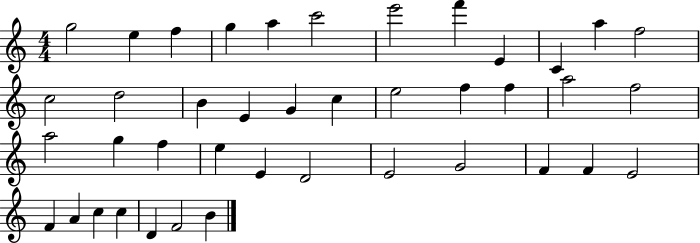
{
  \clef treble
  \numericTimeSignature
  \time 4/4
  \key c \major
  g''2 e''4 f''4 | g''4 a''4 c'''2 | e'''2 f'''4 e'4 | c'4 a''4 f''2 | \break c''2 d''2 | b'4 e'4 g'4 c''4 | e''2 f''4 f''4 | a''2 f''2 | \break a''2 g''4 f''4 | e''4 e'4 d'2 | e'2 g'2 | f'4 f'4 e'2 | \break f'4 a'4 c''4 c''4 | d'4 f'2 b'4 | \bar "|."
}